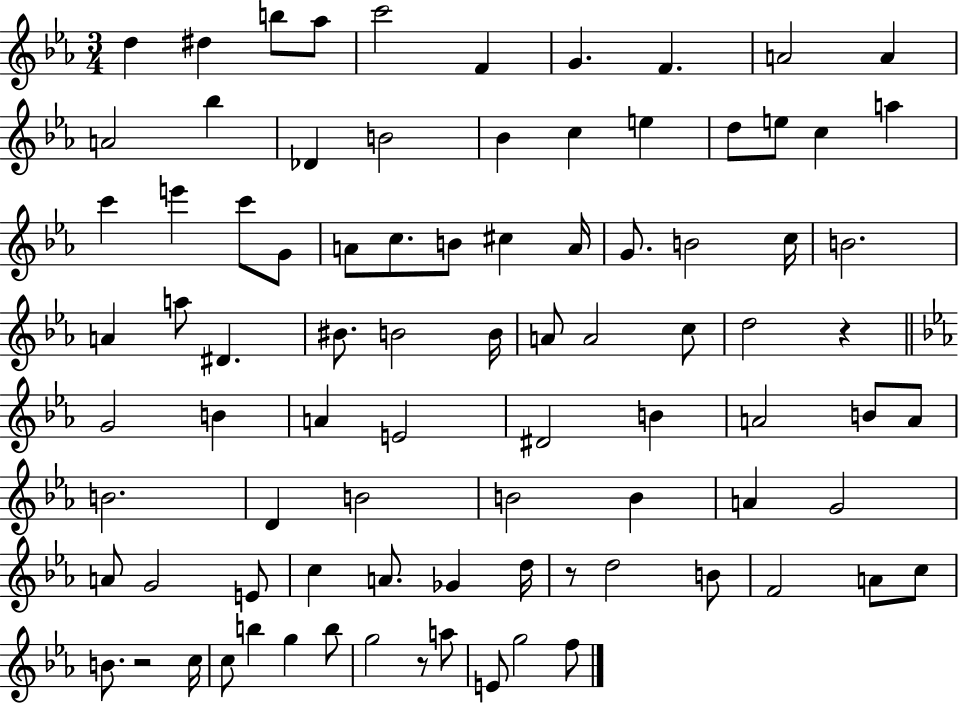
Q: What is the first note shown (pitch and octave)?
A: D5